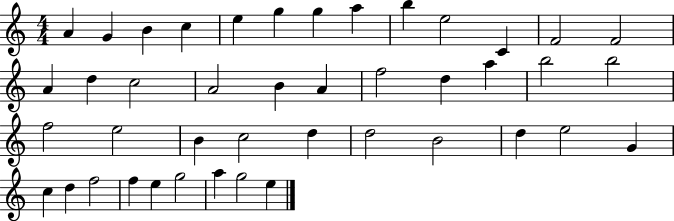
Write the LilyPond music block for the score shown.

{
  \clef treble
  \numericTimeSignature
  \time 4/4
  \key c \major
  a'4 g'4 b'4 c''4 | e''4 g''4 g''4 a''4 | b''4 e''2 c'4 | f'2 f'2 | \break a'4 d''4 c''2 | a'2 b'4 a'4 | f''2 d''4 a''4 | b''2 b''2 | \break f''2 e''2 | b'4 c''2 d''4 | d''2 b'2 | d''4 e''2 g'4 | \break c''4 d''4 f''2 | f''4 e''4 g''2 | a''4 g''2 e''4 | \bar "|."
}